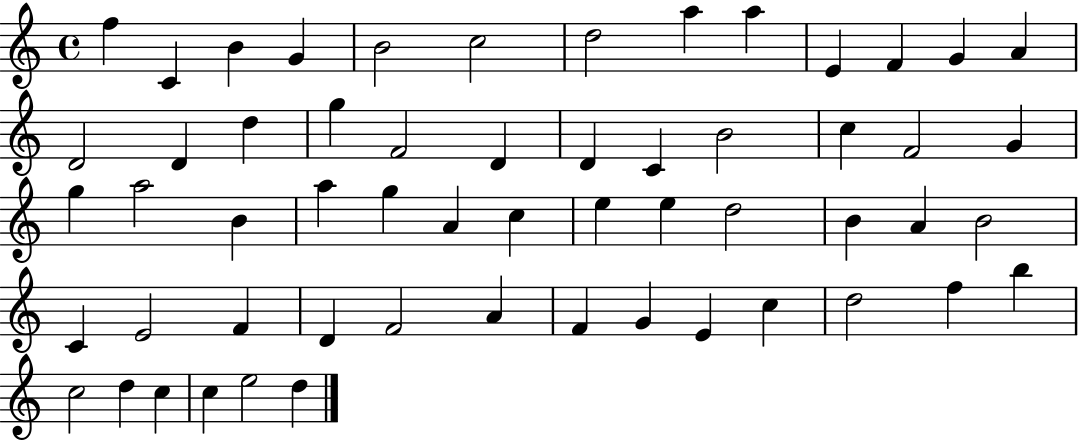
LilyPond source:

{
  \clef treble
  \time 4/4
  \defaultTimeSignature
  \key c \major
  f''4 c'4 b'4 g'4 | b'2 c''2 | d''2 a''4 a''4 | e'4 f'4 g'4 a'4 | \break d'2 d'4 d''4 | g''4 f'2 d'4 | d'4 c'4 b'2 | c''4 f'2 g'4 | \break g''4 a''2 b'4 | a''4 g''4 a'4 c''4 | e''4 e''4 d''2 | b'4 a'4 b'2 | \break c'4 e'2 f'4 | d'4 f'2 a'4 | f'4 g'4 e'4 c''4 | d''2 f''4 b''4 | \break c''2 d''4 c''4 | c''4 e''2 d''4 | \bar "|."
}